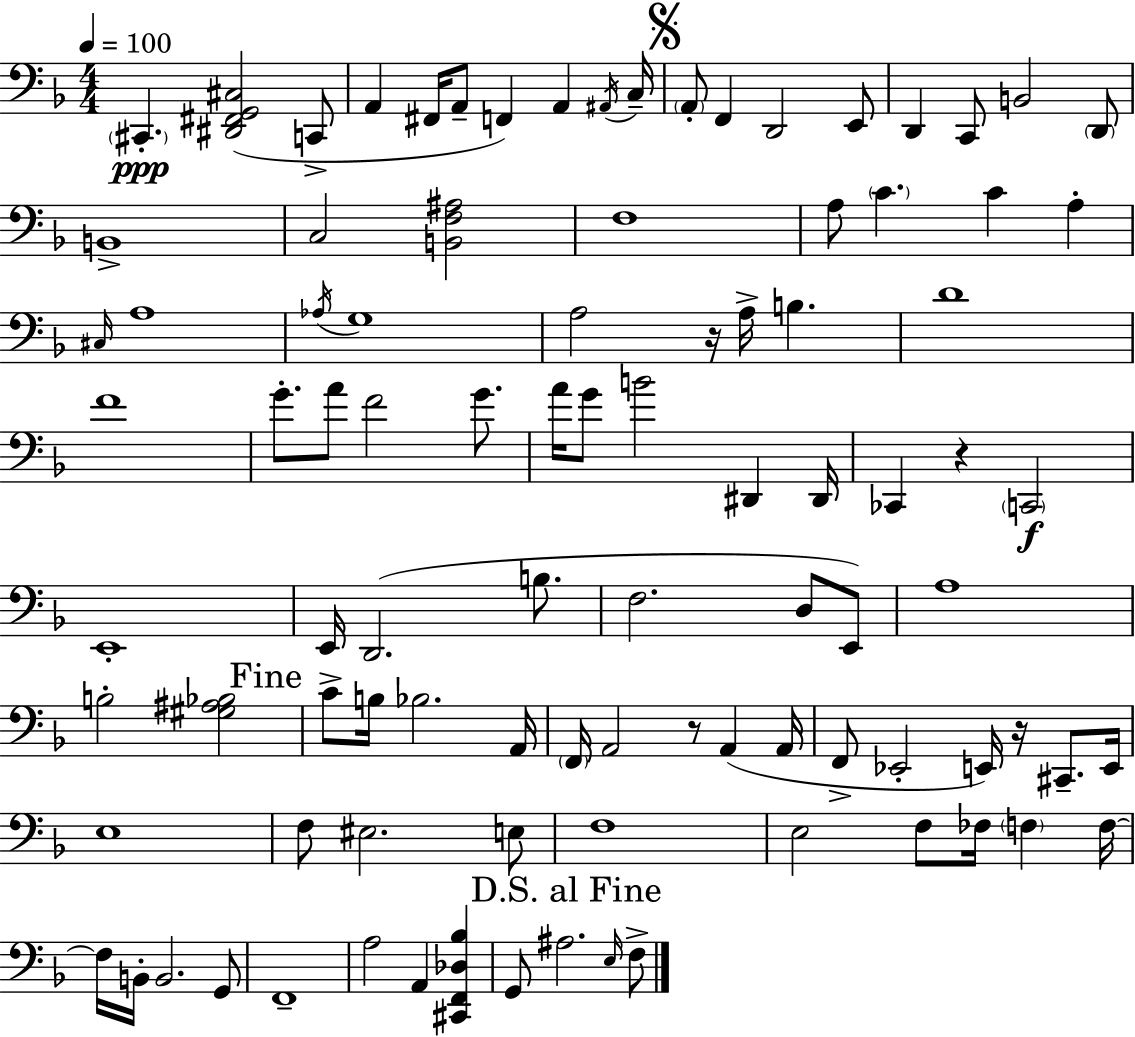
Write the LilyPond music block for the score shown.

{
  \clef bass
  \numericTimeSignature
  \time 4/4
  \key d \minor
  \tempo 4 = 100
  \parenthesize cis,4.-.\ppp <dis, fis, g, cis>2( c,8-> | a,4 fis,16 a,8-- f,4) a,4 \acciaccatura { ais,16 } c16-- | \mark \markup { \musicglyph "scripts.segno" } \parenthesize a,8-. f,4 d,2 e,8 | d,4 c,8 b,2 \parenthesize d,8 | \break b,1-> | c2 <b, f ais>2 | f1 | a8 \parenthesize c'4. c'4 a4-. | \break \grace { cis16 } a1 | \acciaccatura { aes16 } g1 | a2 r16 a16-> b4. | d'1 | \break f'1 | g'8.-. a'8 f'2 g'8. | a'16 g'8 b'2 dis,4 dis,16 | ces,4 r4 \parenthesize c,2\f | \break e,1-. | e,16 d,2.( b8. | f2. d8 e,8) | a1 | \break b2-. <gis ais bes>2 | \once \override Score.RehearsalMark.break-visibility = #begin-of-line-invisible \once \override Score.RehearsalMark.self-alignment-X = #RIGHT \mark "Fine" c'8-> b16 bes2. a,16 | \parenthesize f,16 a,2 r8 a,4( a,16 | f,8-> ees,2-. e,16) r16 cis,8.-- e,16 | \break e1 | f8 eis2. e8 | f1 | e2 f8 fes16 \parenthesize f4 f16~ | \break f16 b,16-. b,2. g,8 | f,1-- | a2 a,4 <cis, f, des bes>4 | g,8 ais2. \grace { e16 } f8-> | \break \once \override Score.RehearsalMark.break-visibility = #begin-of-line-invisible \once \override Score.RehearsalMark.self-alignment-X = #RIGHT \mark "D.S. al Fine" \bar "|."
}